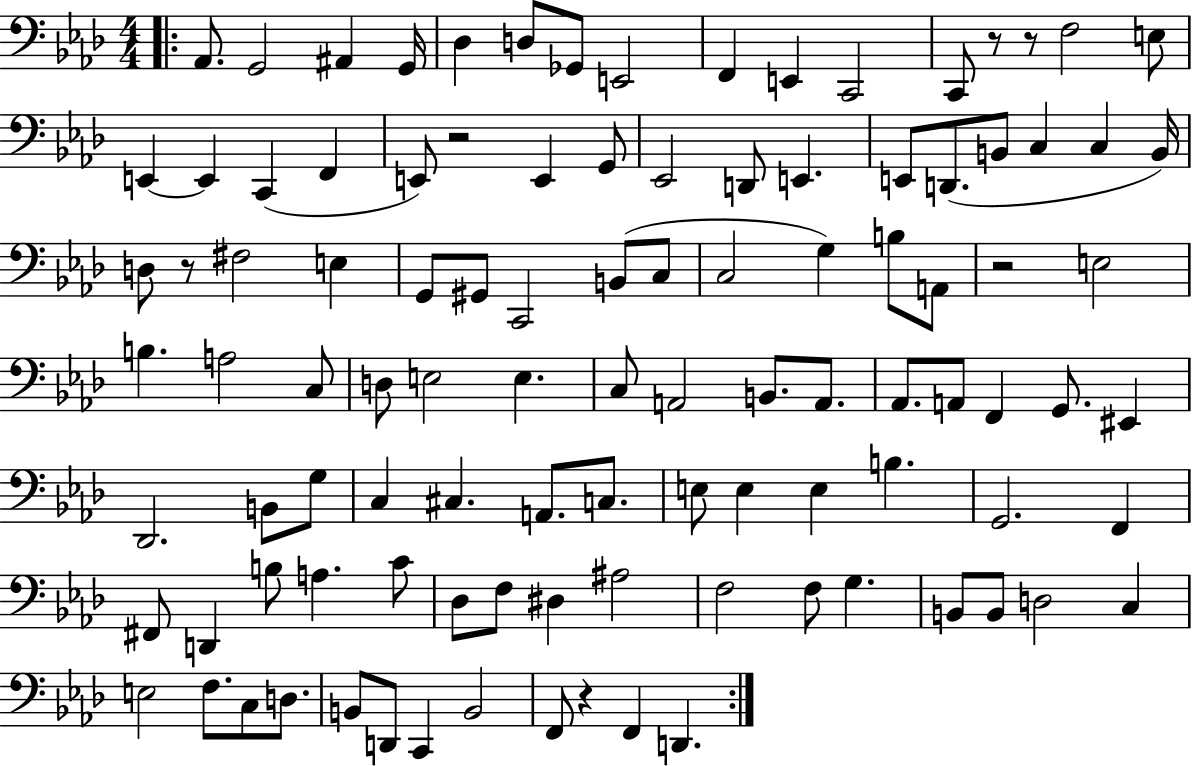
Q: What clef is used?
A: bass